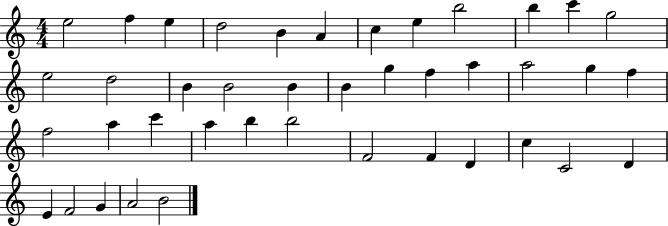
E5/h F5/q E5/q D5/h B4/q A4/q C5/q E5/q B5/h B5/q C6/q G5/h E5/h D5/h B4/q B4/h B4/q B4/q G5/q F5/q A5/q A5/h G5/q F5/q F5/h A5/q C6/q A5/q B5/q B5/h F4/h F4/q D4/q C5/q C4/h D4/q E4/q F4/h G4/q A4/h B4/h